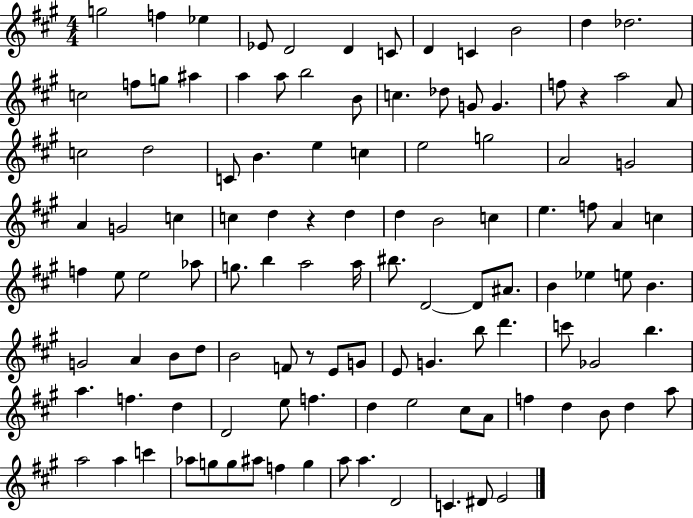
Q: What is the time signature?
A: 4/4